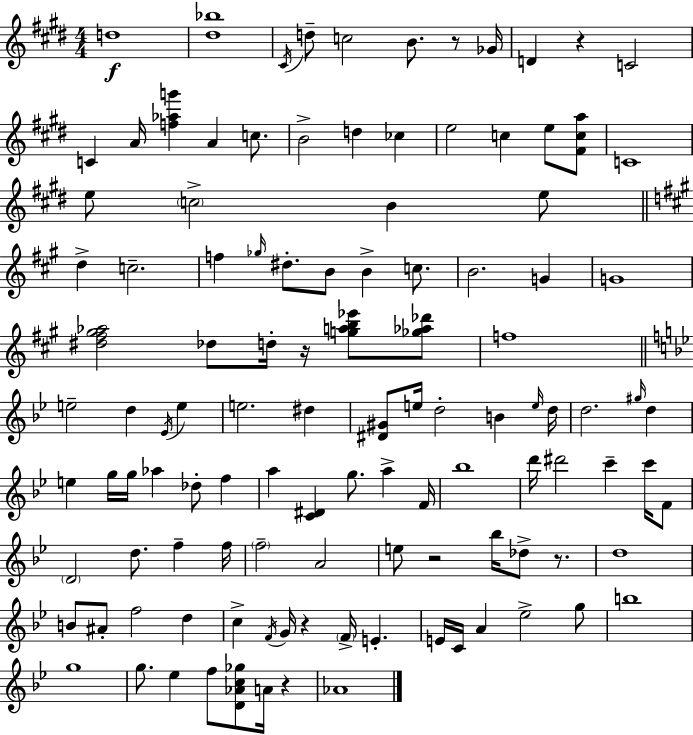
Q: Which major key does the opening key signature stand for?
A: E major